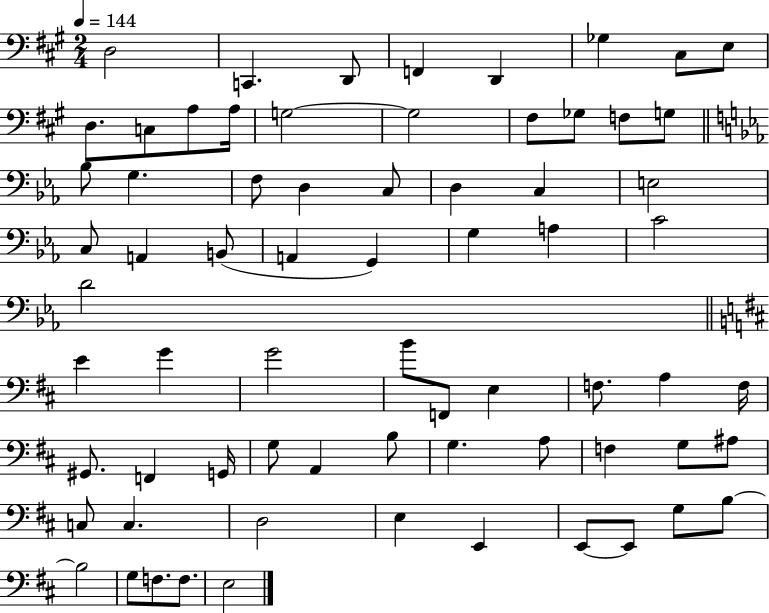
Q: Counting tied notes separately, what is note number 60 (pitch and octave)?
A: E2